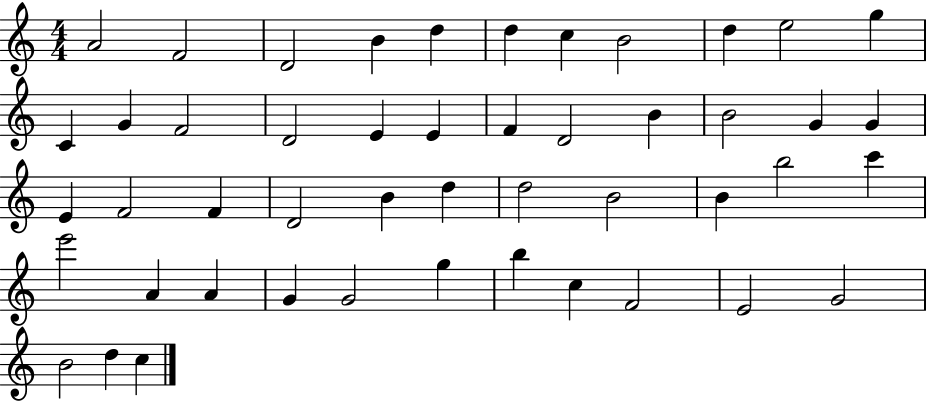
A4/h F4/h D4/h B4/q D5/q D5/q C5/q B4/h D5/q E5/h G5/q C4/q G4/q F4/h D4/h E4/q E4/q F4/q D4/h B4/q B4/h G4/q G4/q E4/q F4/h F4/q D4/h B4/q D5/q D5/h B4/h B4/q B5/h C6/q E6/h A4/q A4/q G4/q G4/h G5/q B5/q C5/q F4/h E4/h G4/h B4/h D5/q C5/q